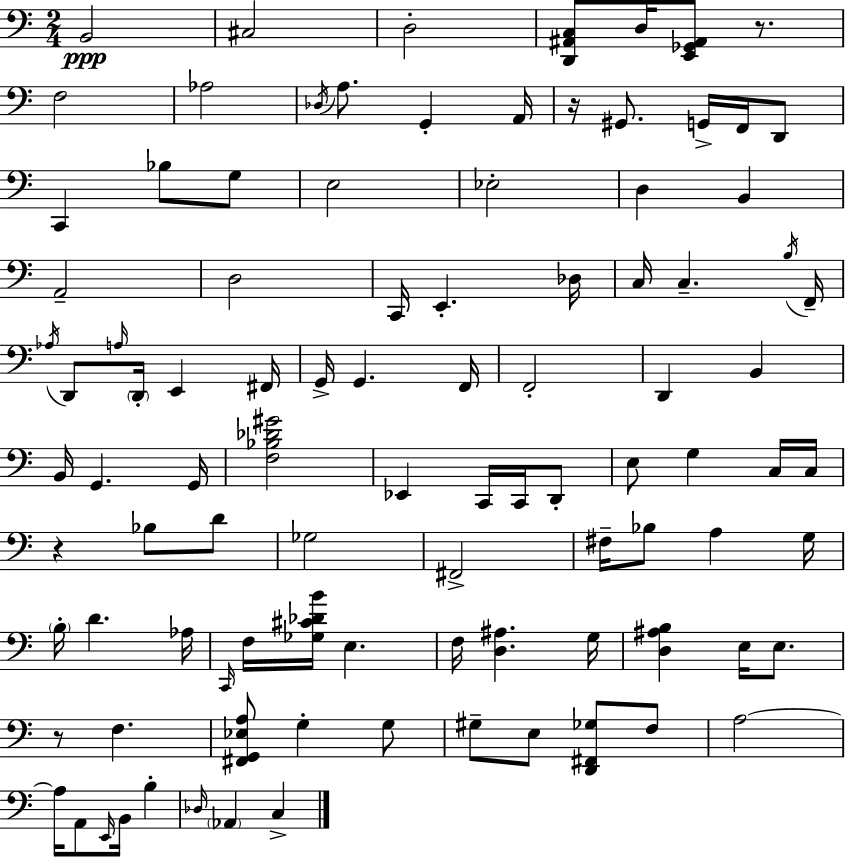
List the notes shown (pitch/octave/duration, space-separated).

B2/h C#3/h D3/h [D2,A#2,C3]/e D3/s [E2,Gb2,A#2]/e R/e. F3/h Ab3/h {Db3/s} A3/e. G2/q A2/s R/s G#2/e. G2/s F2/s D2/e C2/q Bb3/e G3/e E3/h Eb3/h D3/q B2/q A2/h D3/h C2/s E2/q. Db3/s C3/s C3/q. {B3/s} F2/s {Ab3/s} D2/e {A3/s} D2/s E2/q F#2/s G2/s G2/q. F2/s F2/h D2/q B2/q B2/s G2/q. G2/s [F3,Bb3,Db4,G#4]/h Eb2/q C2/s C2/s D2/e E3/e G3/q C3/s C3/s R/q Bb3/e D4/e Gb3/h F#2/h F#3/s Bb3/e A3/q G3/s B3/s D4/q. Ab3/s {C2/s} F3/s [Gb3,C#4,Db4,B4]/s E3/q. F3/s [D3,A#3]/q. G3/s [D3,A#3,B3]/q E3/s E3/e. R/e F3/q. [F#2,G2,Eb3,A3]/e G3/q G3/e G#3/e E3/e [D2,F#2,Gb3]/e F3/e A3/h A3/s A2/e {E2/s} B2/s B3/q {Db3/s} Ab2/q C3/q